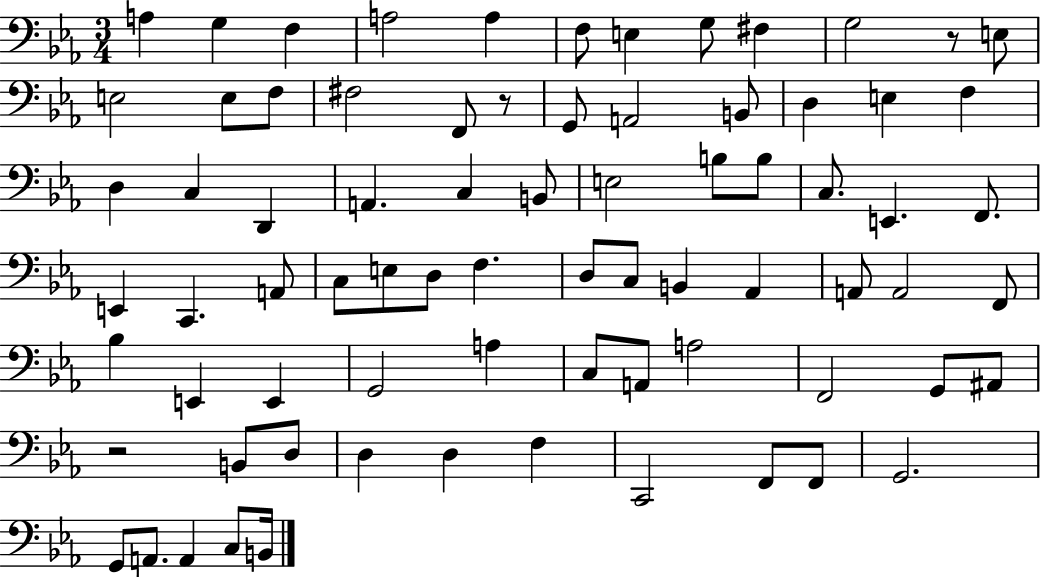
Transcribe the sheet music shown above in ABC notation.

X:1
T:
M:3/4
L:1/8
K:Eb clef=bass
=A,2 G,2 F,2 | =A,4 =A,2 | F, =E,2 G, ^F,2 | G,4 z =E, |
=E,4 =E, F, | ^F,4 =F,, z | G,, =A,,4 =B,, | D,2 =E,2 F,2 |
D,2 C,2 D,,2 | =A,,3 C,2 =B,, | =E,4 =B, =B, | C,3/2 =E,,3 F,,3/2 |
=E,,2 C,,3 =A,, | C, =E, D, F,3 | D, C, =B,,2 A,,2 | =A,, =A,,4 F,, |
B,2 =E,,2 =E,,2 | G,,4 =A,2 | C, =A,, =A,4 | F,,4 G,, ^A,, |
z4 =B,, D, | D,2 D,2 F,2 | C,,4 F,, F,, | G,,6 |
G,, =A,,3/2 =A,,2 C, =B,,/2 |]